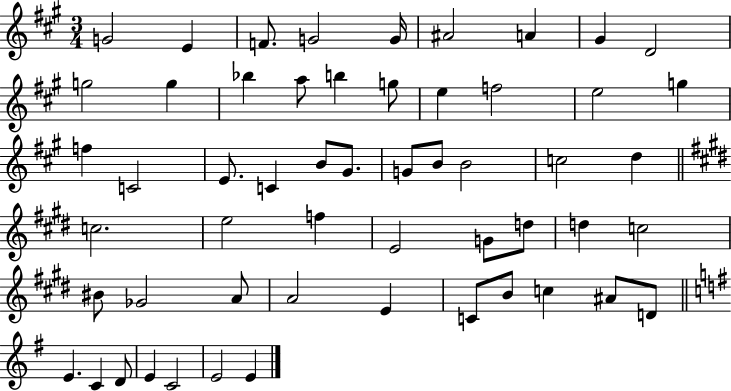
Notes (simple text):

G4/h E4/q F4/e. G4/h G4/s A#4/h A4/q G#4/q D4/h G5/h G5/q Bb5/q A5/e B5/q G5/e E5/q F5/h E5/h G5/q F5/q C4/h E4/e. C4/q B4/e G#4/e. G4/e B4/e B4/h C5/h D5/q C5/h. E5/h F5/q E4/h G4/e D5/e D5/q C5/h B#4/e Gb4/h A4/e A4/h E4/q C4/e B4/e C5/q A#4/e D4/e E4/q. C4/q D4/e E4/q C4/h E4/h E4/q